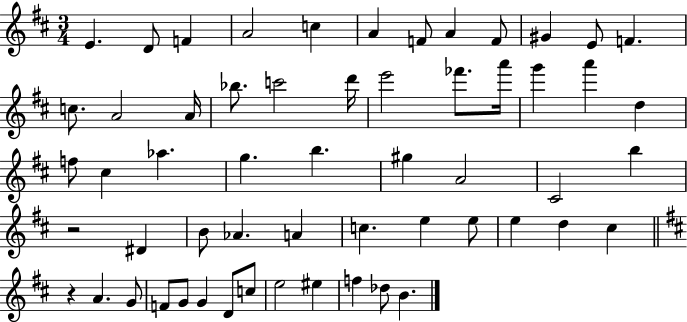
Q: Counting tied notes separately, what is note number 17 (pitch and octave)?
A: C6